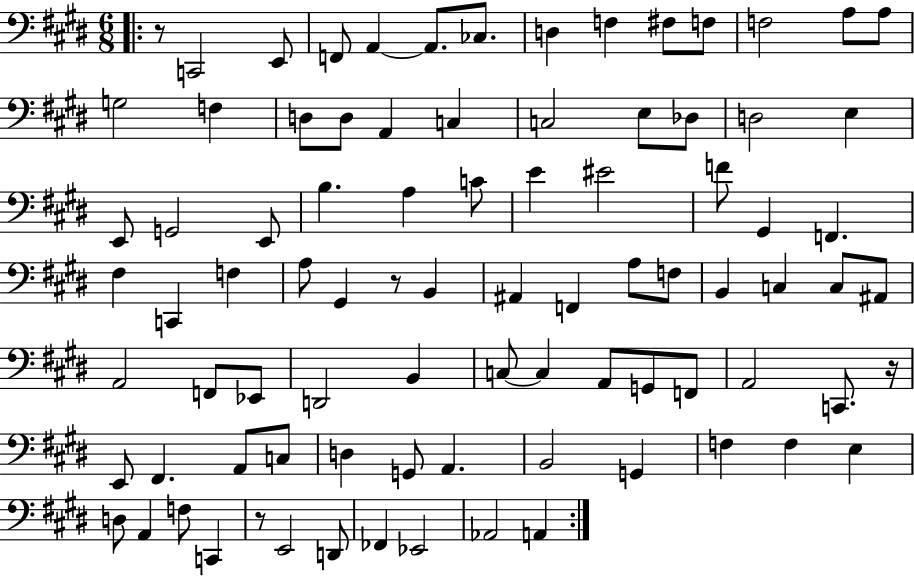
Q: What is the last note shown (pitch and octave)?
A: A2